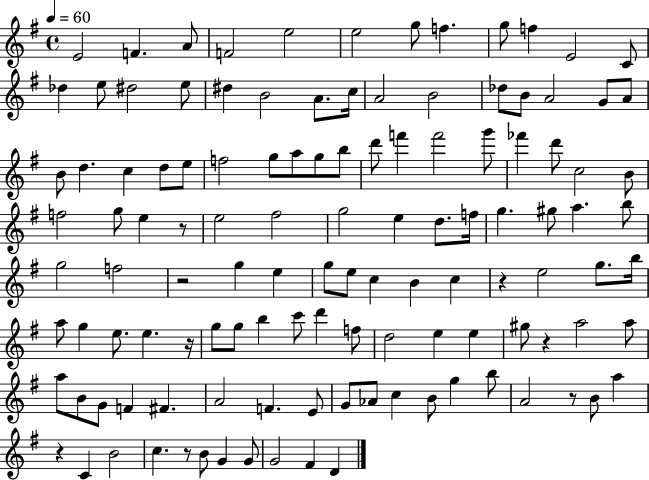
E4/h F4/q. A4/e F4/h E5/h E5/h G5/e F5/q. G5/e F5/q E4/h C4/e Db5/q E5/e D#5/h E5/e D#5/q B4/h A4/e. C5/s A4/h B4/h Db5/e B4/e A4/h G4/e A4/e B4/e D5/q. C5/q D5/e E5/e F5/h G5/e A5/e G5/e B5/e D6/e F6/q F6/h G6/e Fb6/q D6/e C5/h B4/e F5/h G5/e E5/q R/e E5/h F#5/h G5/h E5/q D5/e. F5/s G5/q. G#5/e A5/q. B5/e G5/h F5/h R/h G5/q E5/q G5/e E5/e C5/q B4/q C5/q R/q E5/h G5/e. B5/s A5/e G5/q E5/e. E5/q. R/s G5/e G5/e B5/q C6/e D6/q F5/e D5/h E5/q E5/q G#5/e R/q A5/h A5/e A5/e B4/e G4/e F4/q F#4/q. A4/h F4/q. E4/e G4/e Ab4/e C5/q B4/e G5/q B5/e A4/h R/e B4/e A5/q R/q C4/q B4/h C5/q. R/e B4/e G4/q G4/e G4/h F#4/q D4/q